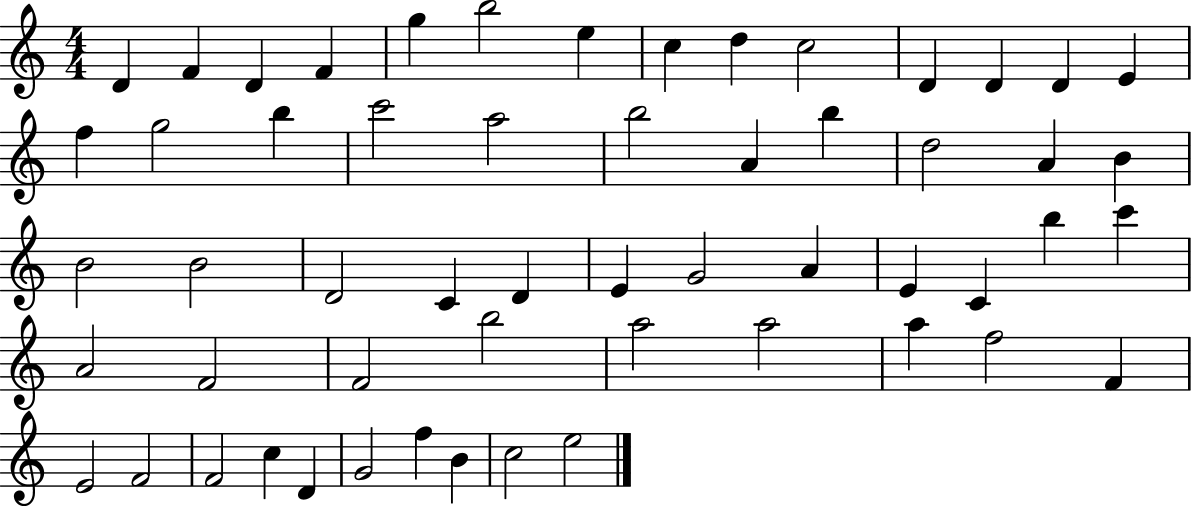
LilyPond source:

{
  \clef treble
  \numericTimeSignature
  \time 4/4
  \key c \major
  d'4 f'4 d'4 f'4 | g''4 b''2 e''4 | c''4 d''4 c''2 | d'4 d'4 d'4 e'4 | \break f''4 g''2 b''4 | c'''2 a''2 | b''2 a'4 b''4 | d''2 a'4 b'4 | \break b'2 b'2 | d'2 c'4 d'4 | e'4 g'2 a'4 | e'4 c'4 b''4 c'''4 | \break a'2 f'2 | f'2 b''2 | a''2 a''2 | a''4 f''2 f'4 | \break e'2 f'2 | f'2 c''4 d'4 | g'2 f''4 b'4 | c''2 e''2 | \break \bar "|."
}